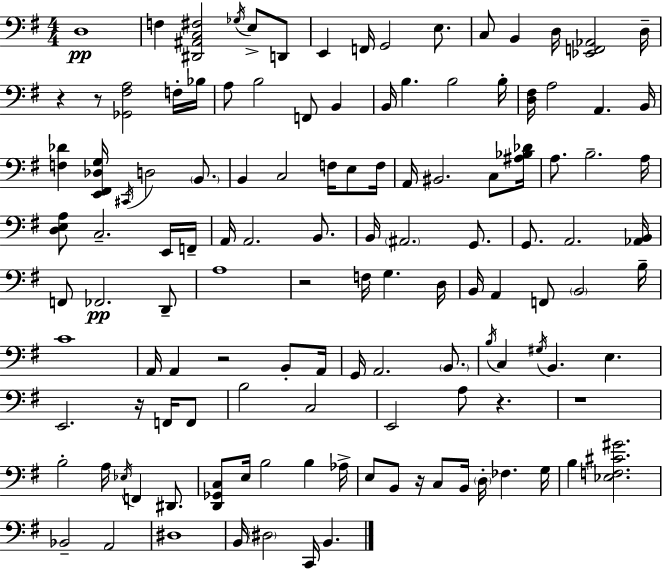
D3/w F3/q [D#2,A#2,C3,F#3]/h {Gb3/s} E3/e D2/e E2/q F2/s G2/h E3/e. C3/e B2/q D3/s [Eb2,F2,Ab2]/h D3/s R/q R/e [Gb2,F#3,A3]/h F3/s Bb3/s A3/e B3/h F2/e B2/q B2/s B3/q. B3/h B3/s [D3,F#3]/s A3/h A2/q. B2/s [F3,Db4]/q [E2,F#2,Db3,G3]/s {C#2/s} D3/h B2/e. B2/q C3/h F3/s E3/e F3/s A2/s B#2/h. C3/e [A#3,Bb3,Db4]/s A3/e. B3/h. A3/s [D3,E3,A3]/e C3/h. E2/s F2/s A2/s A2/h. B2/e. B2/s A#2/h. G2/e. G2/e. A2/h. [Ab2,B2]/s F2/e Fb2/h. D2/e A3/w R/h F3/s G3/q. D3/s B2/s A2/q F2/e B2/h B3/s C4/w A2/s A2/q R/h B2/e A2/s G2/s A2/h. B2/e. {B3/s} C3/q {G#3/s} B2/q. E3/q. E2/h. R/s F2/s F2/e B3/h C3/h E2/h A3/e R/q. R/w B3/h A3/s {Eb3/s} F2/q D#2/e. [D2,Gb2,C3]/e E3/s B3/h B3/q Ab3/s E3/e B2/e R/s C3/e B2/s D3/s Fb3/q. G3/s B3/q [Eb3,F3,C#4,G#4]/h. Bb2/h A2/h D#3/w B2/s D#3/h C2/s B2/q.